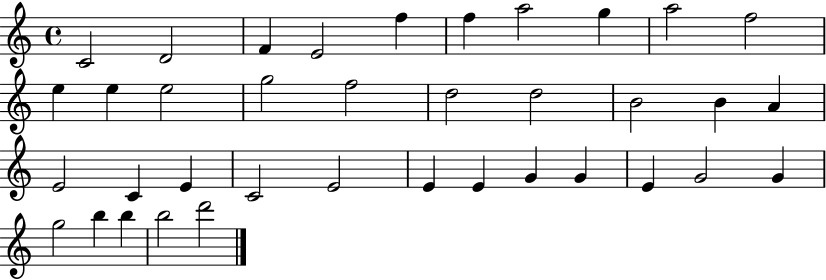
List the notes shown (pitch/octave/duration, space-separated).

C4/h D4/h F4/q E4/h F5/q F5/q A5/h G5/q A5/h F5/h E5/q E5/q E5/h G5/h F5/h D5/h D5/h B4/h B4/q A4/q E4/h C4/q E4/q C4/h E4/h E4/q E4/q G4/q G4/q E4/q G4/h G4/q G5/h B5/q B5/q B5/h D6/h